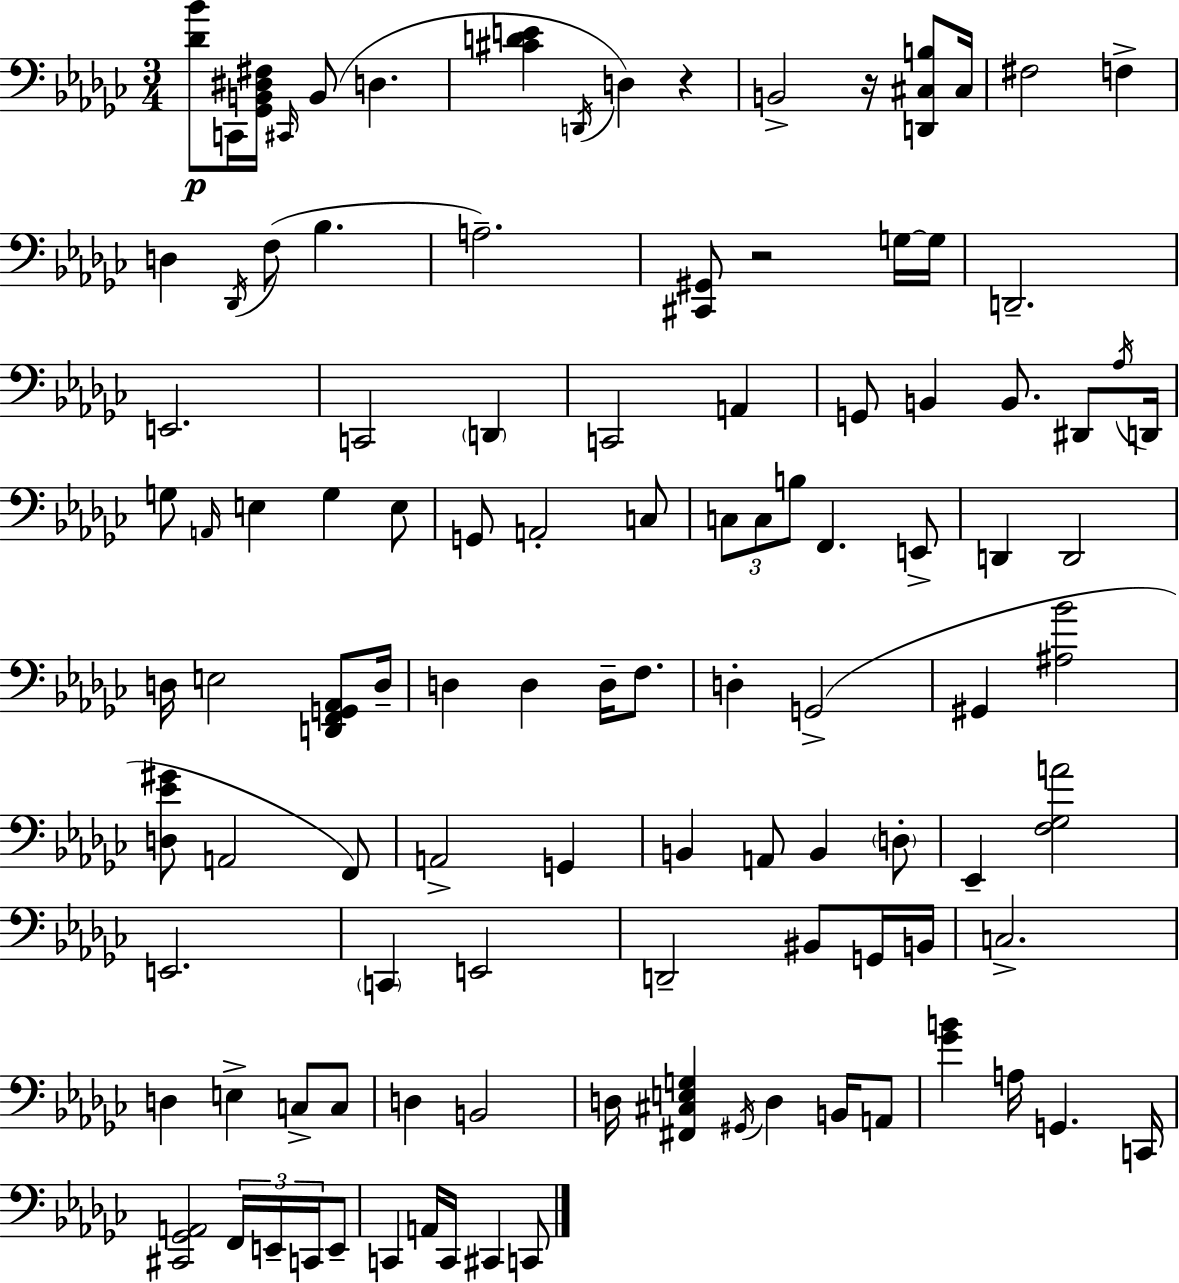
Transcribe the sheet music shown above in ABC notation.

X:1
T:
M:3/4
L:1/8
K:Ebm clef=bass
!p![DB] =C,,/2 [G,,=B,,^D,^F,]/2 {^C,,/2} (=B,, =D,3 | [^C=D=E]2 {/=D,,/2} =D,2) z2 | !accent!=B,,4 z/2 [=D,,^C,=B,] ^C,/2 | ^F,4 !accent!=F,2 |
=D,2 {/_D,,/2} (F, B,3 | !tenuto!=A,6) | [^C,,^G,,] z4 =G,/2- =G,/2 | !tenuto!=D,,6 |
=E,,6 | =C,,4 =D,,2 | =C,,4 =A,,2 | =G,, =B,,2 =B,,3/2 ^D,, {/A,/2} =D,,/2 |
=G, {=A,,/2} =E,2 =G,2 =E, | =G,, .=A,,4 =C, | (3=C, =C, =B, F,,3 !accent!=E,, | =D,,2 =D,,4 |
=D,/2 =E,4 [=D,,F,,=G,,A,,] !tenuto!=D,/2 | =D,2 =D,2 !tenuto!=D,/2 F,3/2 | .=D,2 (!accent!=G,,4 | ^G,,2 [^A,B]4 |
[=D,E^G] =A,,4 F,,) | !accent!=A,,4 =G,,2 | =B,,2 =A,, =B,,2 .=D, | !tenuto!E,,2 [F,G,=A]4 |
=E,,6 | =C,,2 =E,,4 | !tenuto!=D,,4 ^B,, =G,,/2 =B,,/2 | !accent!=C,6 |
=D,2 !accent!=E,2 !accent!=C, =C, | =D,2 =B,,4 | =D,/2 [^F,,^C,=E,=G,]2 {/^G,,/2} =D,2 =B,,/2 =A,, | [G=B]2 =A,/2 =G,,3 =C,,/2 |
[^C,,G,,=A,,]4 (3F,,/2 !tenuto!=E,,/2 =C,,/2 !tenuto!=E,, | =C,,2 =A,,/2 =C,,/2 ^C,,2 =C,, |]